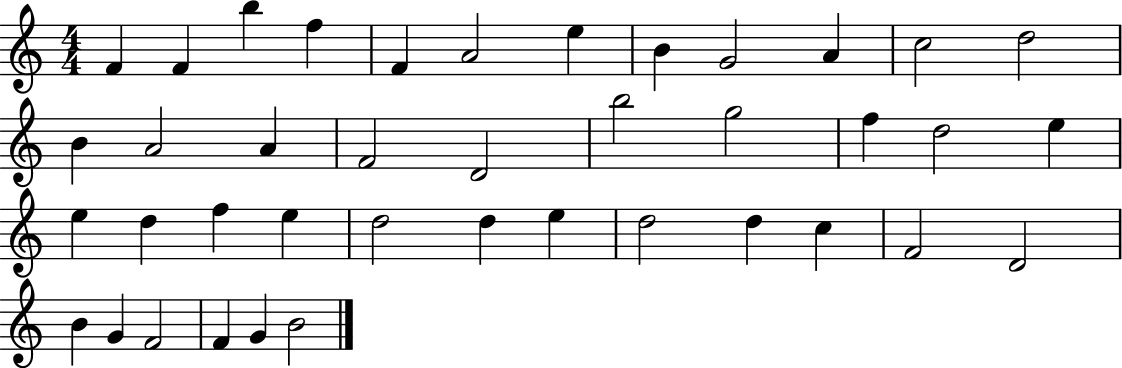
F4/q F4/q B5/q F5/q F4/q A4/h E5/q B4/q G4/h A4/q C5/h D5/h B4/q A4/h A4/q F4/h D4/h B5/h G5/h F5/q D5/h E5/q E5/q D5/q F5/q E5/q D5/h D5/q E5/q D5/h D5/q C5/q F4/h D4/h B4/q G4/q F4/h F4/q G4/q B4/h